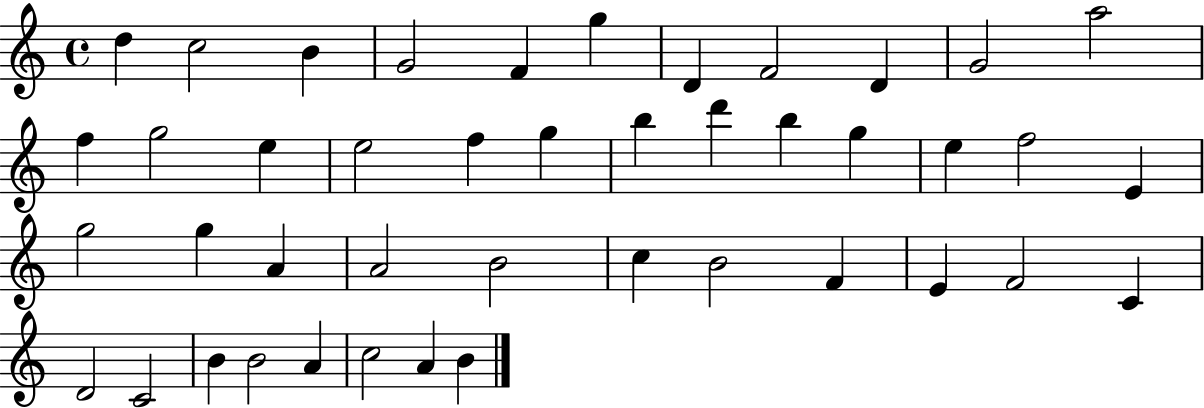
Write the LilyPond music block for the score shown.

{
  \clef treble
  \time 4/4
  \defaultTimeSignature
  \key c \major
  d''4 c''2 b'4 | g'2 f'4 g''4 | d'4 f'2 d'4 | g'2 a''2 | \break f''4 g''2 e''4 | e''2 f''4 g''4 | b''4 d'''4 b''4 g''4 | e''4 f''2 e'4 | \break g''2 g''4 a'4 | a'2 b'2 | c''4 b'2 f'4 | e'4 f'2 c'4 | \break d'2 c'2 | b'4 b'2 a'4 | c''2 a'4 b'4 | \bar "|."
}